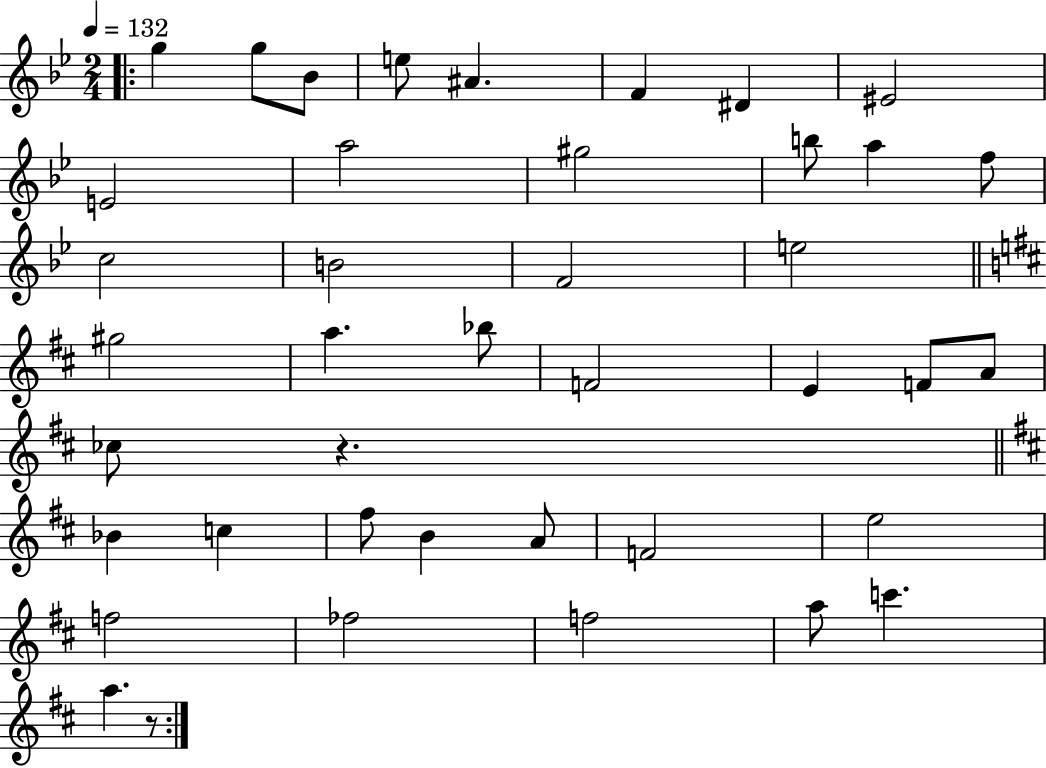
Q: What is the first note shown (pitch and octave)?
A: G5